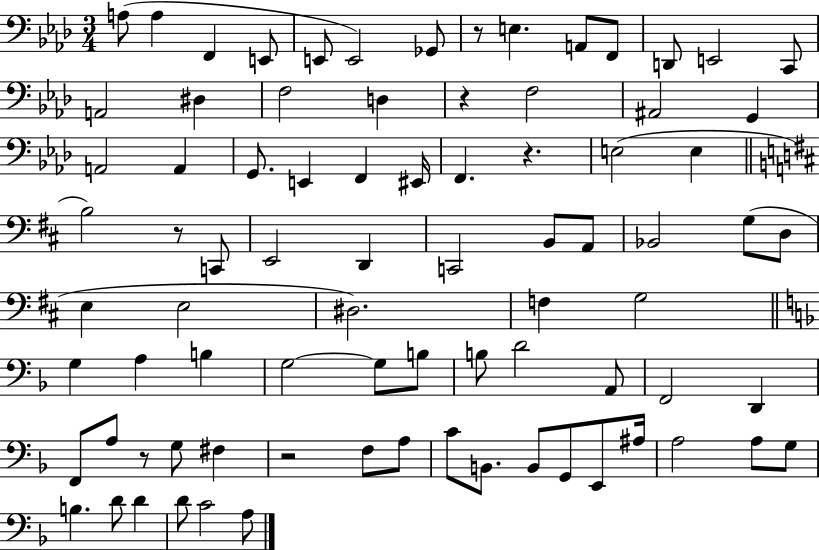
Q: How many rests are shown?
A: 6